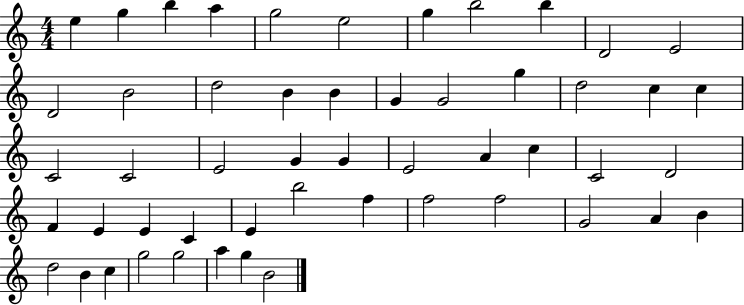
{
  \clef treble
  \numericTimeSignature
  \time 4/4
  \key c \major
  e''4 g''4 b''4 a''4 | g''2 e''2 | g''4 b''2 b''4 | d'2 e'2 | \break d'2 b'2 | d''2 b'4 b'4 | g'4 g'2 g''4 | d''2 c''4 c''4 | \break c'2 c'2 | e'2 g'4 g'4 | e'2 a'4 c''4 | c'2 d'2 | \break f'4 e'4 e'4 c'4 | e'4 b''2 f''4 | f''2 f''2 | g'2 a'4 b'4 | \break d''2 b'4 c''4 | g''2 g''2 | a''4 g''4 b'2 | \bar "|."
}